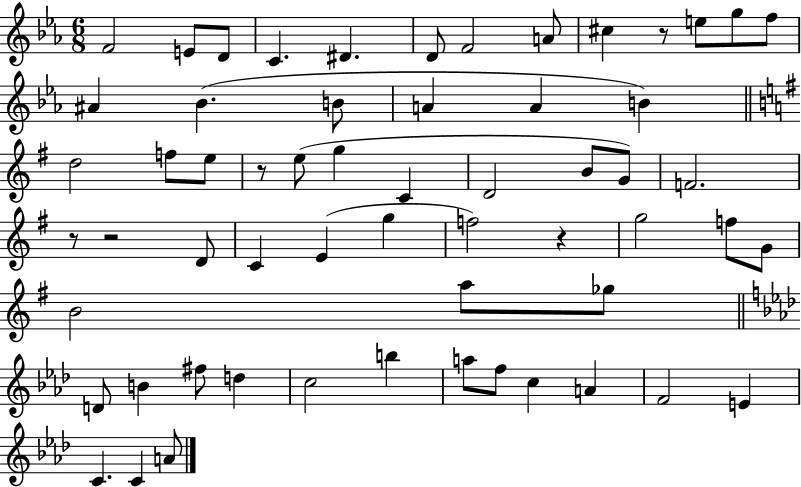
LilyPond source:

{
  \clef treble
  \numericTimeSignature
  \time 6/8
  \key ees \major
  f'2 e'8 d'8 | c'4. dis'4. | d'8 f'2 a'8 | cis''4 r8 e''8 g''8 f''8 | \break ais'4 bes'4.( b'8 | a'4 a'4 b'4) | \bar "||" \break \key e \minor d''2 f''8 e''8 | r8 e''8( g''4 c'4 | d'2 b'8 g'8) | f'2. | \break r8 r2 d'8 | c'4 e'4( g''4 | f''2) r4 | g''2 f''8 g'8 | \break b'2 a''8 ges''8 | \bar "||" \break \key aes \major d'8 b'4 fis''8 d''4 | c''2 b''4 | a''8 f''8 c''4 a'4 | f'2 e'4 | \break c'4. c'4 a'8 | \bar "|."
}